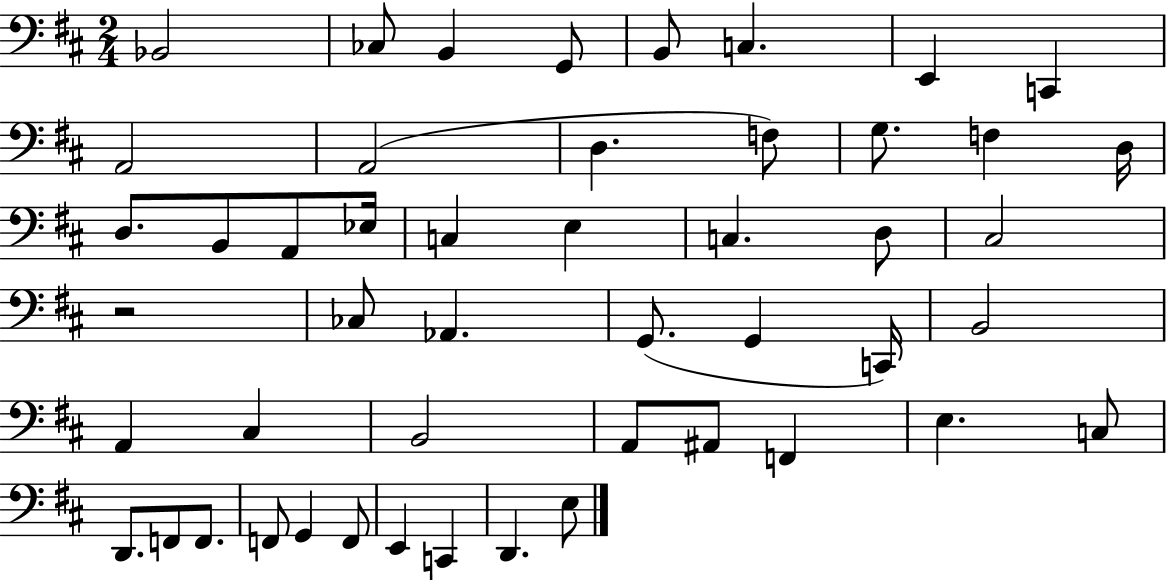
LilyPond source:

{
  \clef bass
  \numericTimeSignature
  \time 2/4
  \key d \major
  bes,2 | ces8 b,4 g,8 | b,8 c4. | e,4 c,4 | \break a,2 | a,2( | d4. f8) | g8. f4 d16 | \break d8. b,8 a,8 ees16 | c4 e4 | c4. d8 | cis2 | \break r2 | ces8 aes,4. | g,8.( g,4 c,16) | b,2 | \break a,4 cis4 | b,2 | a,8 ais,8 f,4 | e4. c8 | \break d,8. f,8 f,8. | f,8 g,4 f,8 | e,4 c,4 | d,4. e8 | \break \bar "|."
}